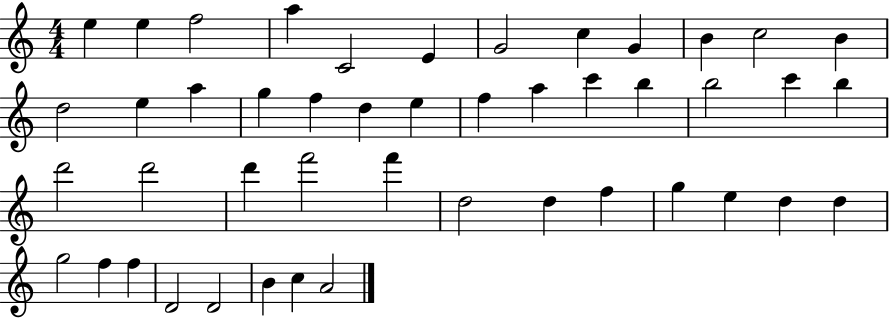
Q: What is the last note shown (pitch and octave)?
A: A4